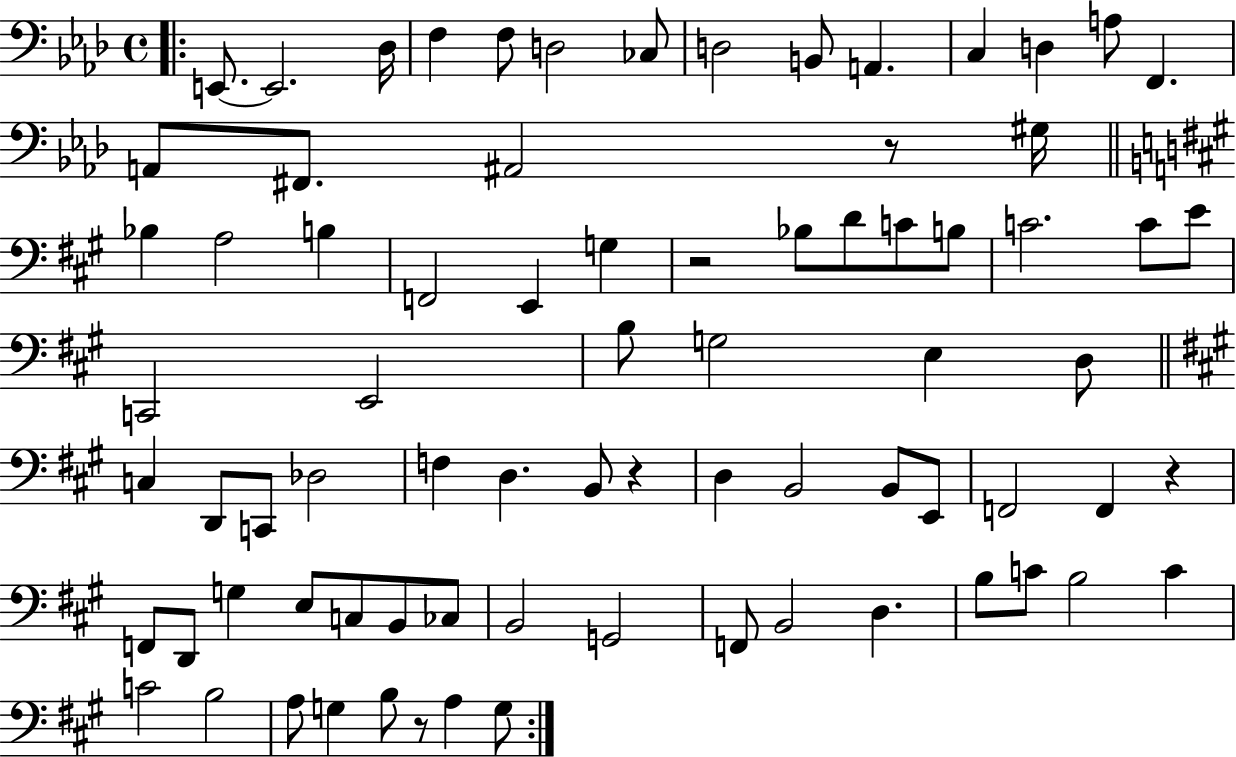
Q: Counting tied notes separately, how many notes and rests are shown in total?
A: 78